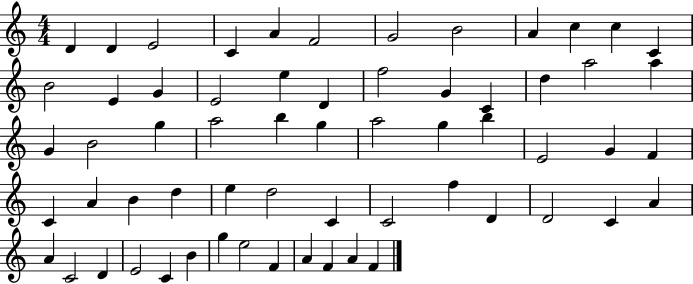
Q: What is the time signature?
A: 4/4